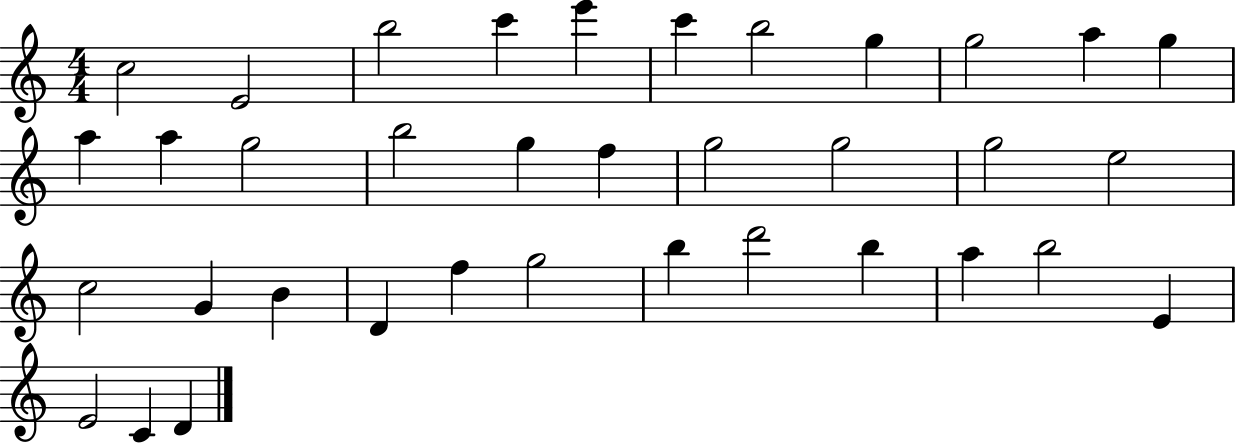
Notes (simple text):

C5/h E4/h B5/h C6/q E6/q C6/q B5/h G5/q G5/h A5/q G5/q A5/q A5/q G5/h B5/h G5/q F5/q G5/h G5/h G5/h E5/h C5/h G4/q B4/q D4/q F5/q G5/h B5/q D6/h B5/q A5/q B5/h E4/q E4/h C4/q D4/q